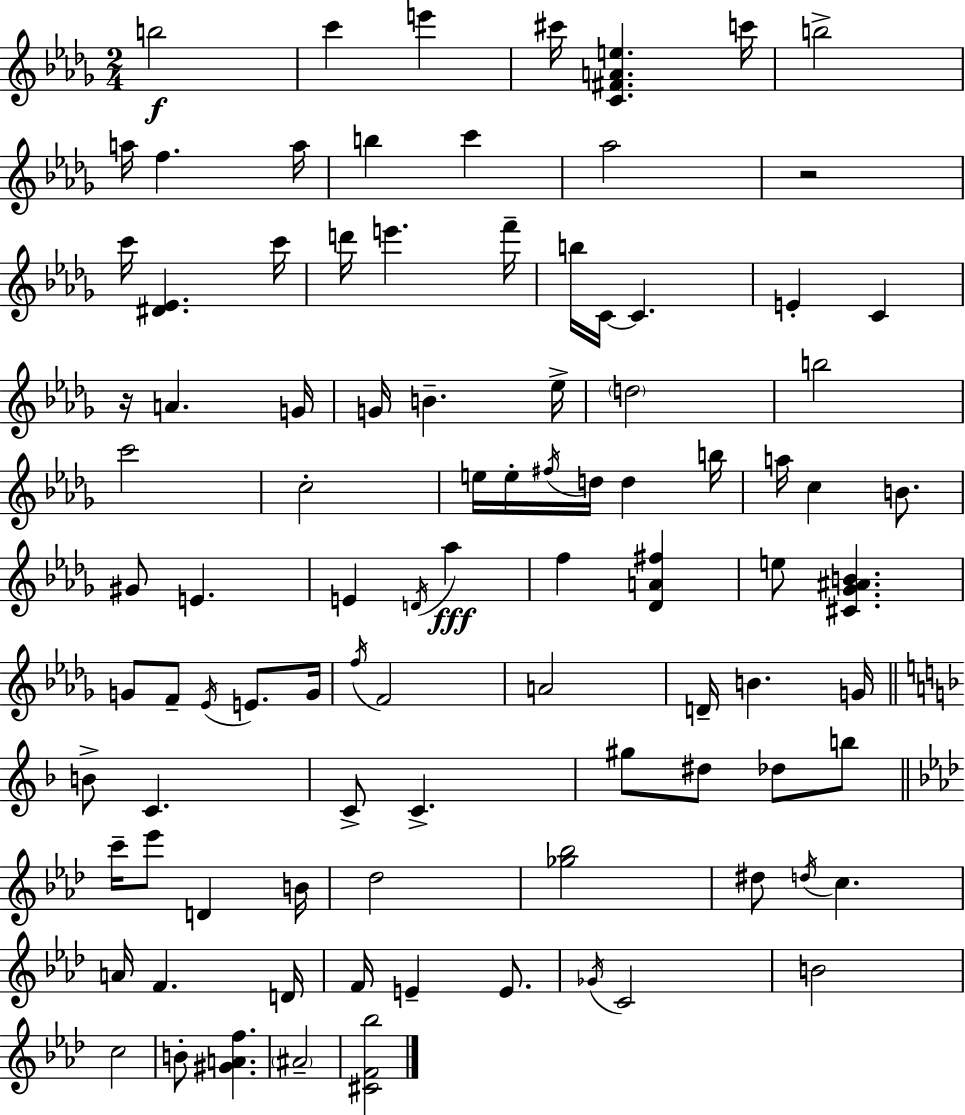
B5/h C6/q E6/q C#6/s [C4,F#4,A4,E5]/q. C6/s B5/h A5/s F5/q. A5/s B5/q C6/q Ab5/h R/h C6/s [D#4,Eb4]/q. C6/s D6/s E6/q. F6/s B5/s C4/s C4/q. E4/q C4/q R/s A4/q. G4/s G4/s B4/q. Eb5/s D5/h B5/h C6/h C5/h E5/s E5/s {F#5/s} D5/s D5/q B5/s A5/s C5/q B4/e. G#4/e E4/q. E4/q {D4/s} Ab5/q F5/q [Db4,A4,F#5]/q E5/e [C#4,Gb4,A#4,B4]/q. G4/e F4/e {Eb4/s} E4/e. G4/s {F5/s} F4/h A4/h D4/s B4/q. G4/s B4/e C4/q. C4/e C4/q. G#5/e D#5/e Db5/e B5/e C6/s Eb6/e D4/q B4/s Db5/h [Gb5,Bb5]/h D#5/e {D5/s} C5/q. A4/s F4/q. D4/s F4/s E4/q E4/e. {Gb4/s} C4/h B4/h C5/h B4/e [G#4,A4,F5]/q. A#4/h [C#4,F4,Bb5]/h